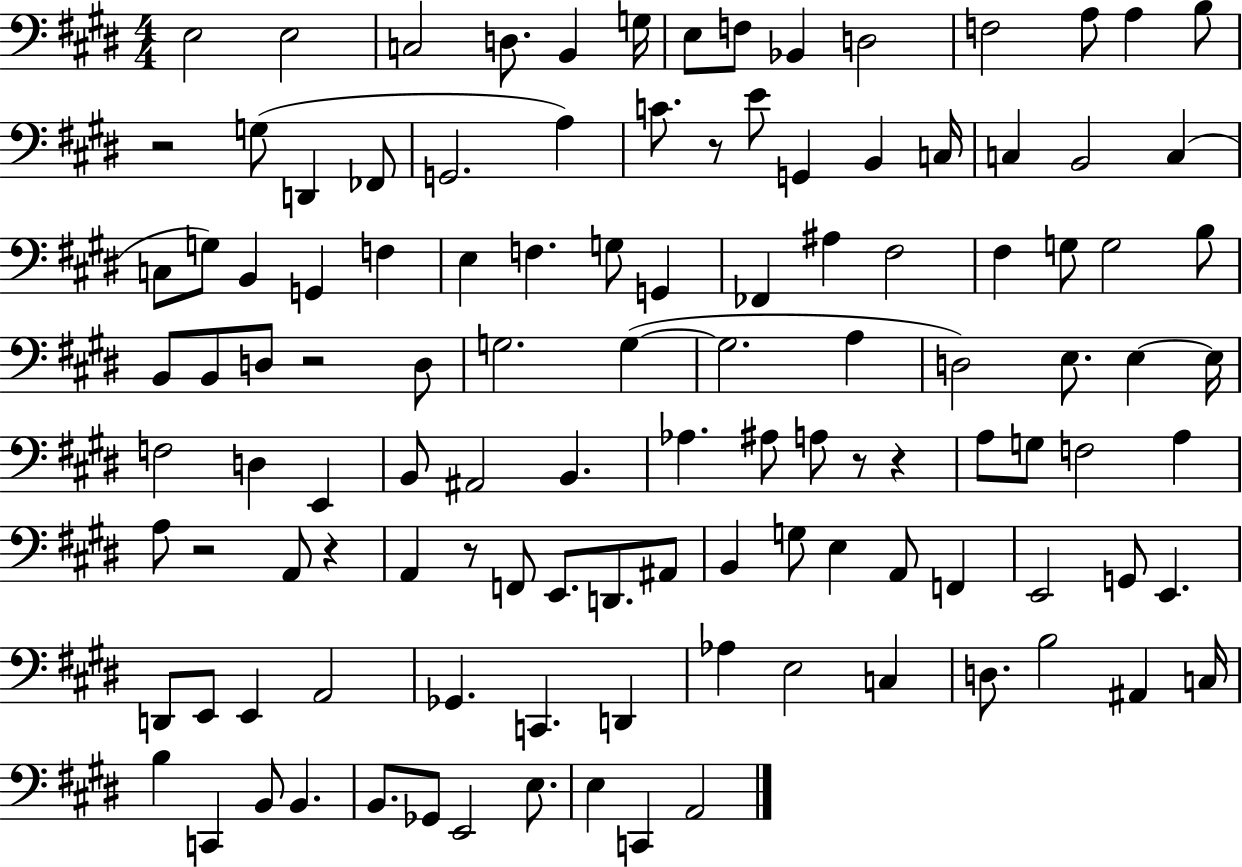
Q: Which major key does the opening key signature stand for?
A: E major